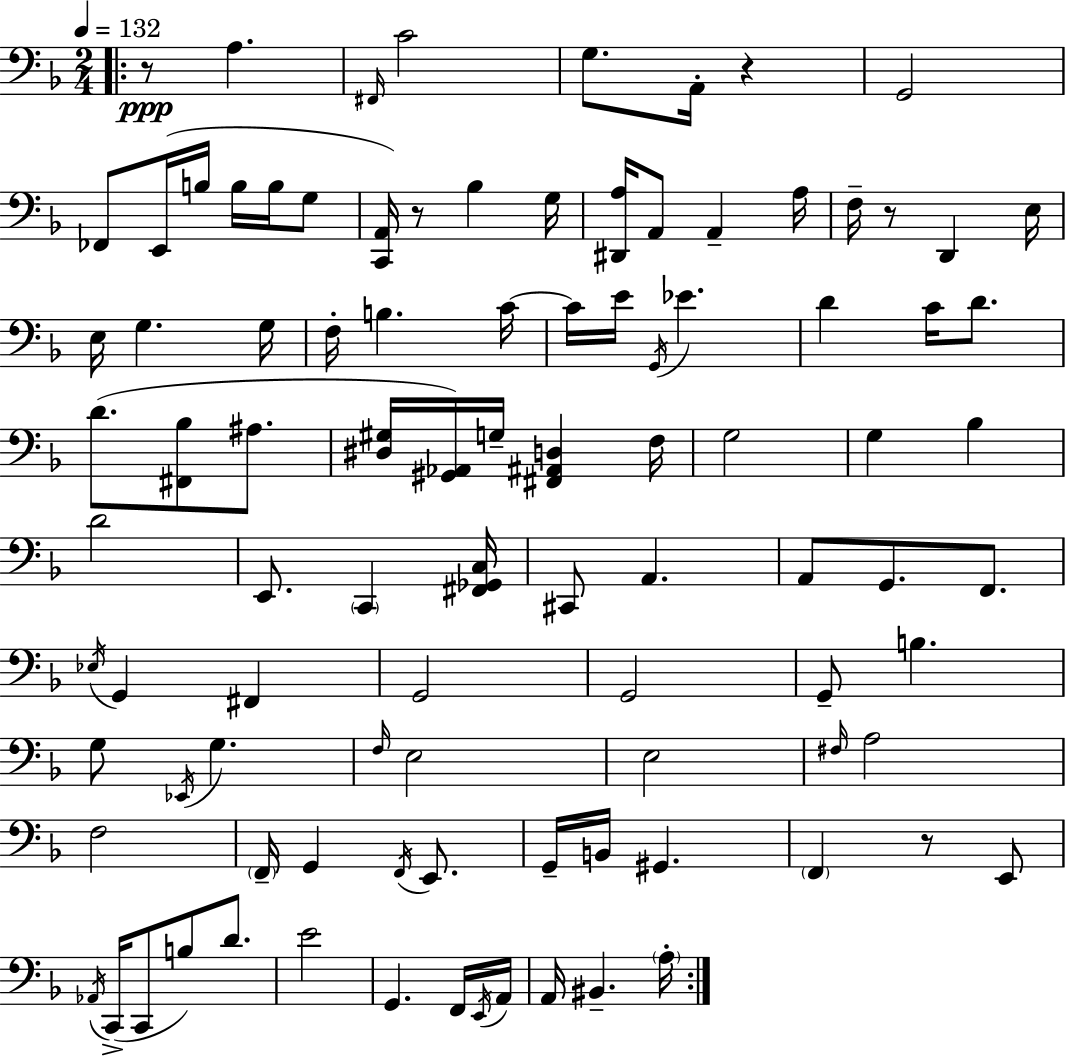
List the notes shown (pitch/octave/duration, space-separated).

R/e A3/q. {F#2/s} C4/h G3/e. A2/s R/q G2/h Fb2/e E2/s B3/s B3/s B3/s G3/e [C2,A2]/s R/e Bb3/q G3/s [D#2,A3]/s A2/e A2/q A3/s F3/s R/e D2/q E3/s E3/s G3/q. G3/s F3/s B3/q. C4/s C4/s E4/s {G2/s} Eb4/q. D4/q C4/s D4/e. D4/e. [F#2,Bb3]/e A#3/e. [D#3,G#3]/s [G#2,Ab2]/s G3/s [F#2,A#2,D3]/q F3/s G3/h G3/q Bb3/q D4/h E2/e. C2/q [F#2,Gb2,C3]/s C#2/e A2/q. A2/e G2/e. F2/e. {Eb3/s} G2/q F#2/q G2/h G2/h G2/e B3/q. G3/e {Eb2/s} G3/q. {F3/s} E3/h E3/h {F#3/s} A3/h F3/h F2/s G2/q {F2/s} E2/e. G2/s B2/s G#2/q. F2/q R/e E2/e {Ab2/s} C2/s C2/e B3/e D4/e. E4/h G2/q. F2/s {E2/s} A2/s A2/s B#2/q. A3/s